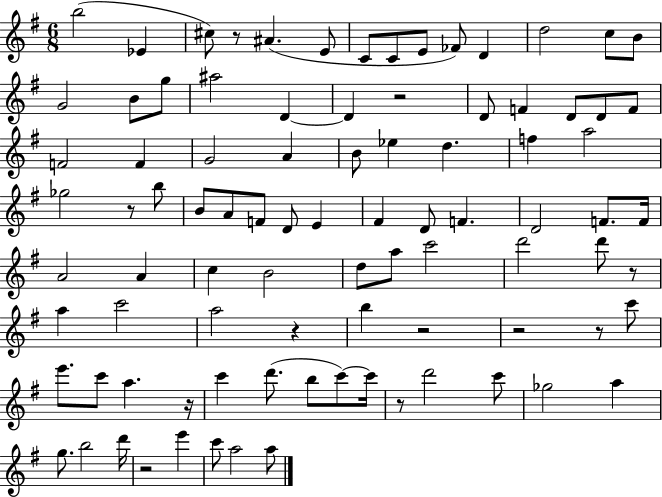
X:1
T:
M:6/8
L:1/8
K:G
(b4 _E2 | ^c) z (^A3 E | C C E _F) D2 | d4 c B |
G4 B g | ^a4 D2- | D2 z4 | D =F2 D D =F |
=F4 =F2 | G4 A2 | B _e2 d3 | =f2 a4 |
_g4 z b | B A =F D E2 | F2 D =F3 | D4 =F3/2 =F/2 |
A4 A2 | c2 B4 | d a c'4 | d'4 d' z |
a2 c'4 | a4 z2 | b2 z4 | z4 z c' |
e'3/2 c' a3 z/2 | c'2 (d'3/2 b c'-) c'/2 | z d'4 c' | _g4 a2 |
g3/2 b4 d'/2 | z4 e'2 | c' a4 a |]